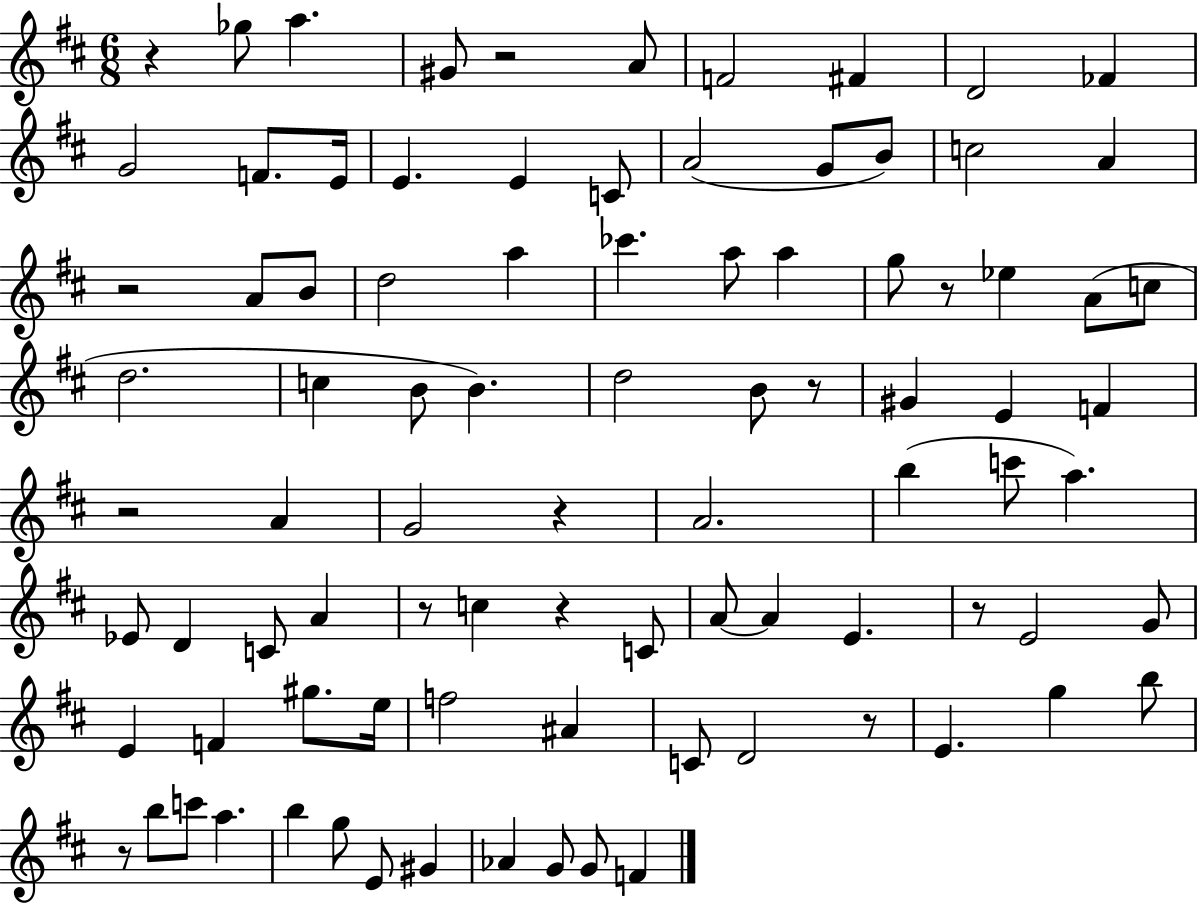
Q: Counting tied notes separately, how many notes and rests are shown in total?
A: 90